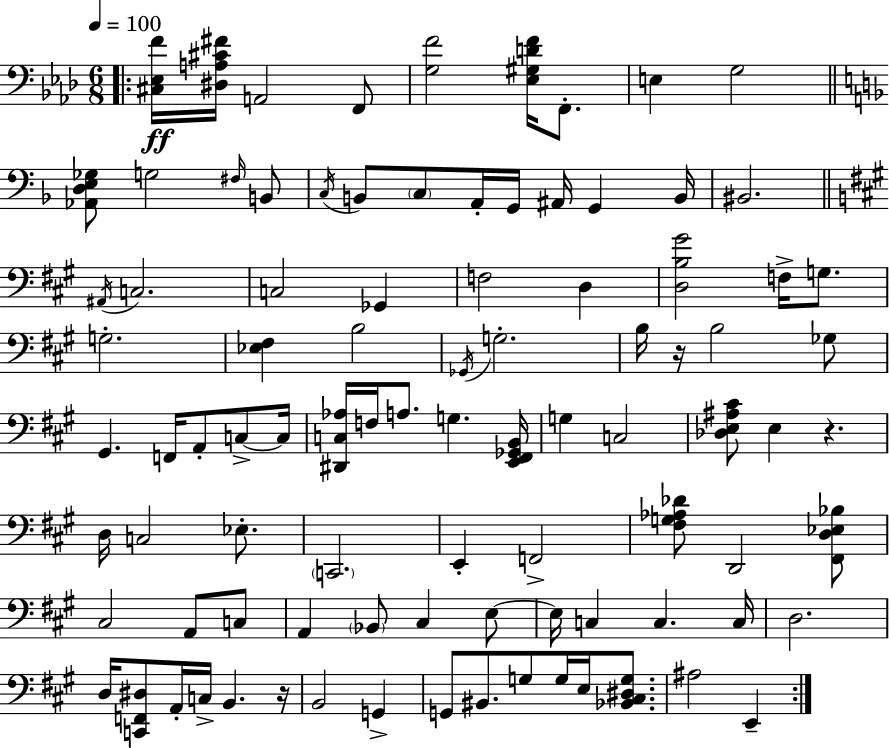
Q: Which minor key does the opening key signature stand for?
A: F minor